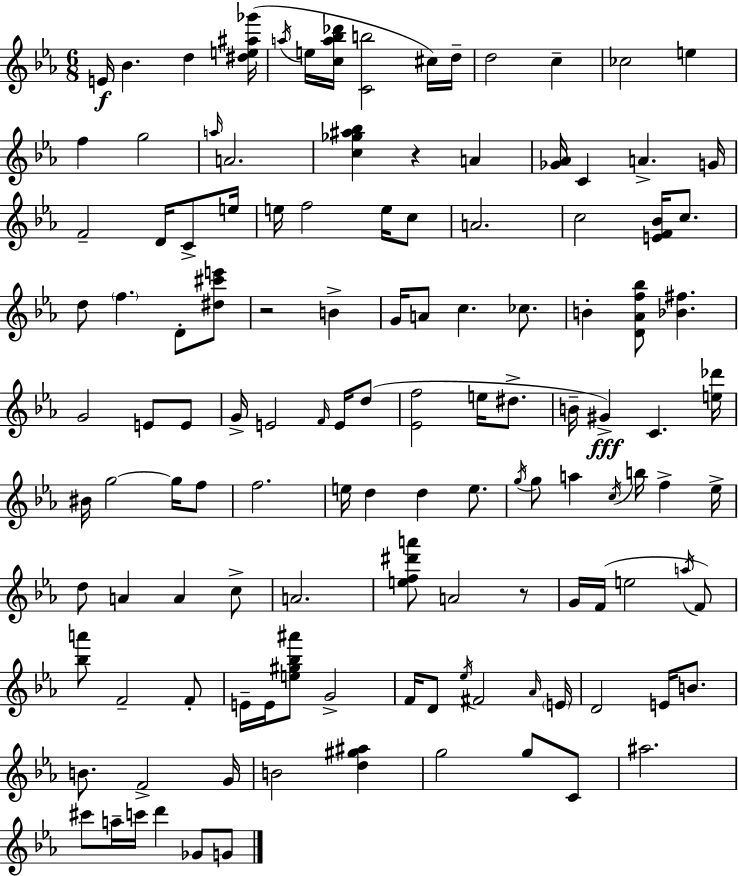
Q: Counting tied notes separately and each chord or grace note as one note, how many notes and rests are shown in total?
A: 125